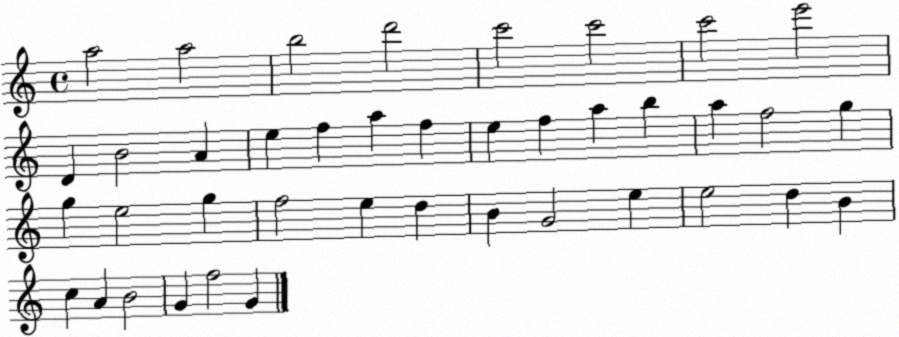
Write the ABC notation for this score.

X:1
T:
M:C
L:1/8
K:C
a4 a4 | b4 d'4 | c'4 c'4 | c'4 e'4 |
D2 B4 A2 | e2 f2 a2 f2 | e2 f2 a2 b2 | a2 f4 g2 |
g2 e4 g2 | f4 e2 d2 | B2 G4 e2 | e4 d2 B2 |
c2 A2 B4 | G2 f4 G2 |]